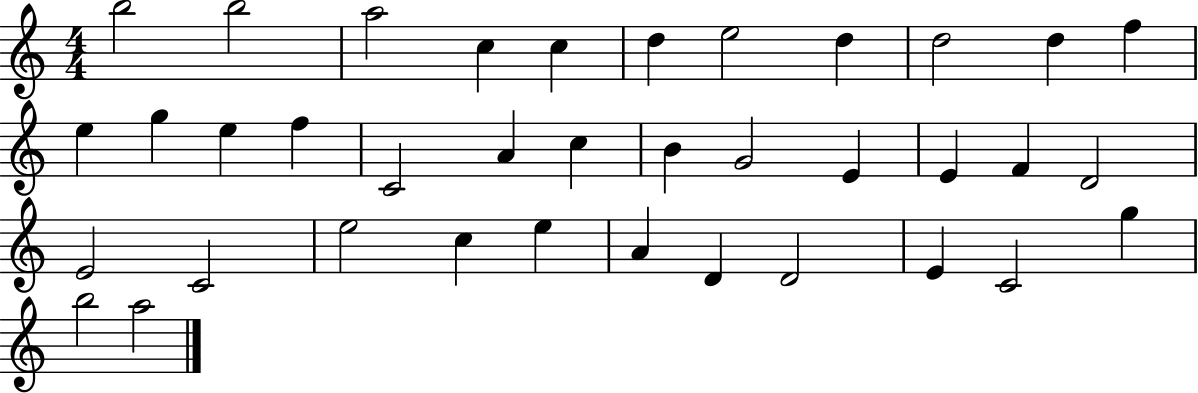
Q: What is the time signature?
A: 4/4